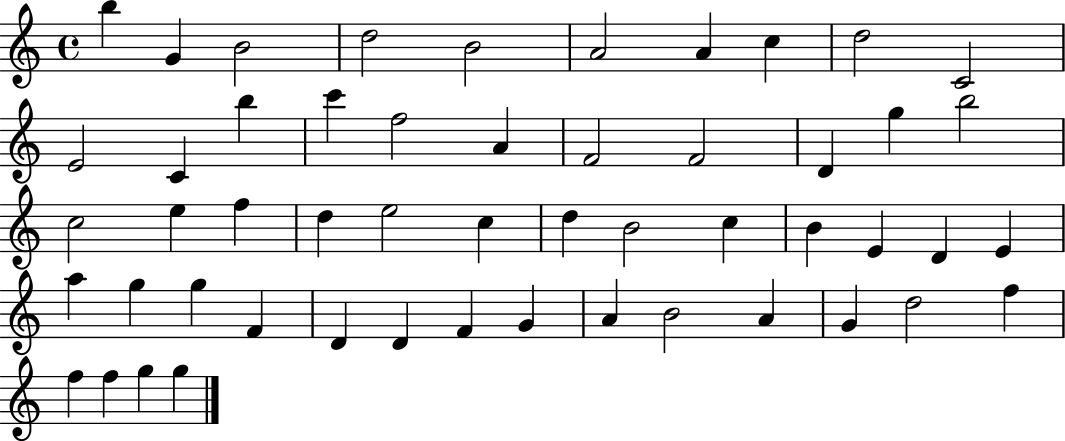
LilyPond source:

{
  \clef treble
  \time 4/4
  \defaultTimeSignature
  \key c \major
  b''4 g'4 b'2 | d''2 b'2 | a'2 a'4 c''4 | d''2 c'2 | \break e'2 c'4 b''4 | c'''4 f''2 a'4 | f'2 f'2 | d'4 g''4 b''2 | \break c''2 e''4 f''4 | d''4 e''2 c''4 | d''4 b'2 c''4 | b'4 e'4 d'4 e'4 | \break a''4 g''4 g''4 f'4 | d'4 d'4 f'4 g'4 | a'4 b'2 a'4 | g'4 d''2 f''4 | \break f''4 f''4 g''4 g''4 | \bar "|."
}